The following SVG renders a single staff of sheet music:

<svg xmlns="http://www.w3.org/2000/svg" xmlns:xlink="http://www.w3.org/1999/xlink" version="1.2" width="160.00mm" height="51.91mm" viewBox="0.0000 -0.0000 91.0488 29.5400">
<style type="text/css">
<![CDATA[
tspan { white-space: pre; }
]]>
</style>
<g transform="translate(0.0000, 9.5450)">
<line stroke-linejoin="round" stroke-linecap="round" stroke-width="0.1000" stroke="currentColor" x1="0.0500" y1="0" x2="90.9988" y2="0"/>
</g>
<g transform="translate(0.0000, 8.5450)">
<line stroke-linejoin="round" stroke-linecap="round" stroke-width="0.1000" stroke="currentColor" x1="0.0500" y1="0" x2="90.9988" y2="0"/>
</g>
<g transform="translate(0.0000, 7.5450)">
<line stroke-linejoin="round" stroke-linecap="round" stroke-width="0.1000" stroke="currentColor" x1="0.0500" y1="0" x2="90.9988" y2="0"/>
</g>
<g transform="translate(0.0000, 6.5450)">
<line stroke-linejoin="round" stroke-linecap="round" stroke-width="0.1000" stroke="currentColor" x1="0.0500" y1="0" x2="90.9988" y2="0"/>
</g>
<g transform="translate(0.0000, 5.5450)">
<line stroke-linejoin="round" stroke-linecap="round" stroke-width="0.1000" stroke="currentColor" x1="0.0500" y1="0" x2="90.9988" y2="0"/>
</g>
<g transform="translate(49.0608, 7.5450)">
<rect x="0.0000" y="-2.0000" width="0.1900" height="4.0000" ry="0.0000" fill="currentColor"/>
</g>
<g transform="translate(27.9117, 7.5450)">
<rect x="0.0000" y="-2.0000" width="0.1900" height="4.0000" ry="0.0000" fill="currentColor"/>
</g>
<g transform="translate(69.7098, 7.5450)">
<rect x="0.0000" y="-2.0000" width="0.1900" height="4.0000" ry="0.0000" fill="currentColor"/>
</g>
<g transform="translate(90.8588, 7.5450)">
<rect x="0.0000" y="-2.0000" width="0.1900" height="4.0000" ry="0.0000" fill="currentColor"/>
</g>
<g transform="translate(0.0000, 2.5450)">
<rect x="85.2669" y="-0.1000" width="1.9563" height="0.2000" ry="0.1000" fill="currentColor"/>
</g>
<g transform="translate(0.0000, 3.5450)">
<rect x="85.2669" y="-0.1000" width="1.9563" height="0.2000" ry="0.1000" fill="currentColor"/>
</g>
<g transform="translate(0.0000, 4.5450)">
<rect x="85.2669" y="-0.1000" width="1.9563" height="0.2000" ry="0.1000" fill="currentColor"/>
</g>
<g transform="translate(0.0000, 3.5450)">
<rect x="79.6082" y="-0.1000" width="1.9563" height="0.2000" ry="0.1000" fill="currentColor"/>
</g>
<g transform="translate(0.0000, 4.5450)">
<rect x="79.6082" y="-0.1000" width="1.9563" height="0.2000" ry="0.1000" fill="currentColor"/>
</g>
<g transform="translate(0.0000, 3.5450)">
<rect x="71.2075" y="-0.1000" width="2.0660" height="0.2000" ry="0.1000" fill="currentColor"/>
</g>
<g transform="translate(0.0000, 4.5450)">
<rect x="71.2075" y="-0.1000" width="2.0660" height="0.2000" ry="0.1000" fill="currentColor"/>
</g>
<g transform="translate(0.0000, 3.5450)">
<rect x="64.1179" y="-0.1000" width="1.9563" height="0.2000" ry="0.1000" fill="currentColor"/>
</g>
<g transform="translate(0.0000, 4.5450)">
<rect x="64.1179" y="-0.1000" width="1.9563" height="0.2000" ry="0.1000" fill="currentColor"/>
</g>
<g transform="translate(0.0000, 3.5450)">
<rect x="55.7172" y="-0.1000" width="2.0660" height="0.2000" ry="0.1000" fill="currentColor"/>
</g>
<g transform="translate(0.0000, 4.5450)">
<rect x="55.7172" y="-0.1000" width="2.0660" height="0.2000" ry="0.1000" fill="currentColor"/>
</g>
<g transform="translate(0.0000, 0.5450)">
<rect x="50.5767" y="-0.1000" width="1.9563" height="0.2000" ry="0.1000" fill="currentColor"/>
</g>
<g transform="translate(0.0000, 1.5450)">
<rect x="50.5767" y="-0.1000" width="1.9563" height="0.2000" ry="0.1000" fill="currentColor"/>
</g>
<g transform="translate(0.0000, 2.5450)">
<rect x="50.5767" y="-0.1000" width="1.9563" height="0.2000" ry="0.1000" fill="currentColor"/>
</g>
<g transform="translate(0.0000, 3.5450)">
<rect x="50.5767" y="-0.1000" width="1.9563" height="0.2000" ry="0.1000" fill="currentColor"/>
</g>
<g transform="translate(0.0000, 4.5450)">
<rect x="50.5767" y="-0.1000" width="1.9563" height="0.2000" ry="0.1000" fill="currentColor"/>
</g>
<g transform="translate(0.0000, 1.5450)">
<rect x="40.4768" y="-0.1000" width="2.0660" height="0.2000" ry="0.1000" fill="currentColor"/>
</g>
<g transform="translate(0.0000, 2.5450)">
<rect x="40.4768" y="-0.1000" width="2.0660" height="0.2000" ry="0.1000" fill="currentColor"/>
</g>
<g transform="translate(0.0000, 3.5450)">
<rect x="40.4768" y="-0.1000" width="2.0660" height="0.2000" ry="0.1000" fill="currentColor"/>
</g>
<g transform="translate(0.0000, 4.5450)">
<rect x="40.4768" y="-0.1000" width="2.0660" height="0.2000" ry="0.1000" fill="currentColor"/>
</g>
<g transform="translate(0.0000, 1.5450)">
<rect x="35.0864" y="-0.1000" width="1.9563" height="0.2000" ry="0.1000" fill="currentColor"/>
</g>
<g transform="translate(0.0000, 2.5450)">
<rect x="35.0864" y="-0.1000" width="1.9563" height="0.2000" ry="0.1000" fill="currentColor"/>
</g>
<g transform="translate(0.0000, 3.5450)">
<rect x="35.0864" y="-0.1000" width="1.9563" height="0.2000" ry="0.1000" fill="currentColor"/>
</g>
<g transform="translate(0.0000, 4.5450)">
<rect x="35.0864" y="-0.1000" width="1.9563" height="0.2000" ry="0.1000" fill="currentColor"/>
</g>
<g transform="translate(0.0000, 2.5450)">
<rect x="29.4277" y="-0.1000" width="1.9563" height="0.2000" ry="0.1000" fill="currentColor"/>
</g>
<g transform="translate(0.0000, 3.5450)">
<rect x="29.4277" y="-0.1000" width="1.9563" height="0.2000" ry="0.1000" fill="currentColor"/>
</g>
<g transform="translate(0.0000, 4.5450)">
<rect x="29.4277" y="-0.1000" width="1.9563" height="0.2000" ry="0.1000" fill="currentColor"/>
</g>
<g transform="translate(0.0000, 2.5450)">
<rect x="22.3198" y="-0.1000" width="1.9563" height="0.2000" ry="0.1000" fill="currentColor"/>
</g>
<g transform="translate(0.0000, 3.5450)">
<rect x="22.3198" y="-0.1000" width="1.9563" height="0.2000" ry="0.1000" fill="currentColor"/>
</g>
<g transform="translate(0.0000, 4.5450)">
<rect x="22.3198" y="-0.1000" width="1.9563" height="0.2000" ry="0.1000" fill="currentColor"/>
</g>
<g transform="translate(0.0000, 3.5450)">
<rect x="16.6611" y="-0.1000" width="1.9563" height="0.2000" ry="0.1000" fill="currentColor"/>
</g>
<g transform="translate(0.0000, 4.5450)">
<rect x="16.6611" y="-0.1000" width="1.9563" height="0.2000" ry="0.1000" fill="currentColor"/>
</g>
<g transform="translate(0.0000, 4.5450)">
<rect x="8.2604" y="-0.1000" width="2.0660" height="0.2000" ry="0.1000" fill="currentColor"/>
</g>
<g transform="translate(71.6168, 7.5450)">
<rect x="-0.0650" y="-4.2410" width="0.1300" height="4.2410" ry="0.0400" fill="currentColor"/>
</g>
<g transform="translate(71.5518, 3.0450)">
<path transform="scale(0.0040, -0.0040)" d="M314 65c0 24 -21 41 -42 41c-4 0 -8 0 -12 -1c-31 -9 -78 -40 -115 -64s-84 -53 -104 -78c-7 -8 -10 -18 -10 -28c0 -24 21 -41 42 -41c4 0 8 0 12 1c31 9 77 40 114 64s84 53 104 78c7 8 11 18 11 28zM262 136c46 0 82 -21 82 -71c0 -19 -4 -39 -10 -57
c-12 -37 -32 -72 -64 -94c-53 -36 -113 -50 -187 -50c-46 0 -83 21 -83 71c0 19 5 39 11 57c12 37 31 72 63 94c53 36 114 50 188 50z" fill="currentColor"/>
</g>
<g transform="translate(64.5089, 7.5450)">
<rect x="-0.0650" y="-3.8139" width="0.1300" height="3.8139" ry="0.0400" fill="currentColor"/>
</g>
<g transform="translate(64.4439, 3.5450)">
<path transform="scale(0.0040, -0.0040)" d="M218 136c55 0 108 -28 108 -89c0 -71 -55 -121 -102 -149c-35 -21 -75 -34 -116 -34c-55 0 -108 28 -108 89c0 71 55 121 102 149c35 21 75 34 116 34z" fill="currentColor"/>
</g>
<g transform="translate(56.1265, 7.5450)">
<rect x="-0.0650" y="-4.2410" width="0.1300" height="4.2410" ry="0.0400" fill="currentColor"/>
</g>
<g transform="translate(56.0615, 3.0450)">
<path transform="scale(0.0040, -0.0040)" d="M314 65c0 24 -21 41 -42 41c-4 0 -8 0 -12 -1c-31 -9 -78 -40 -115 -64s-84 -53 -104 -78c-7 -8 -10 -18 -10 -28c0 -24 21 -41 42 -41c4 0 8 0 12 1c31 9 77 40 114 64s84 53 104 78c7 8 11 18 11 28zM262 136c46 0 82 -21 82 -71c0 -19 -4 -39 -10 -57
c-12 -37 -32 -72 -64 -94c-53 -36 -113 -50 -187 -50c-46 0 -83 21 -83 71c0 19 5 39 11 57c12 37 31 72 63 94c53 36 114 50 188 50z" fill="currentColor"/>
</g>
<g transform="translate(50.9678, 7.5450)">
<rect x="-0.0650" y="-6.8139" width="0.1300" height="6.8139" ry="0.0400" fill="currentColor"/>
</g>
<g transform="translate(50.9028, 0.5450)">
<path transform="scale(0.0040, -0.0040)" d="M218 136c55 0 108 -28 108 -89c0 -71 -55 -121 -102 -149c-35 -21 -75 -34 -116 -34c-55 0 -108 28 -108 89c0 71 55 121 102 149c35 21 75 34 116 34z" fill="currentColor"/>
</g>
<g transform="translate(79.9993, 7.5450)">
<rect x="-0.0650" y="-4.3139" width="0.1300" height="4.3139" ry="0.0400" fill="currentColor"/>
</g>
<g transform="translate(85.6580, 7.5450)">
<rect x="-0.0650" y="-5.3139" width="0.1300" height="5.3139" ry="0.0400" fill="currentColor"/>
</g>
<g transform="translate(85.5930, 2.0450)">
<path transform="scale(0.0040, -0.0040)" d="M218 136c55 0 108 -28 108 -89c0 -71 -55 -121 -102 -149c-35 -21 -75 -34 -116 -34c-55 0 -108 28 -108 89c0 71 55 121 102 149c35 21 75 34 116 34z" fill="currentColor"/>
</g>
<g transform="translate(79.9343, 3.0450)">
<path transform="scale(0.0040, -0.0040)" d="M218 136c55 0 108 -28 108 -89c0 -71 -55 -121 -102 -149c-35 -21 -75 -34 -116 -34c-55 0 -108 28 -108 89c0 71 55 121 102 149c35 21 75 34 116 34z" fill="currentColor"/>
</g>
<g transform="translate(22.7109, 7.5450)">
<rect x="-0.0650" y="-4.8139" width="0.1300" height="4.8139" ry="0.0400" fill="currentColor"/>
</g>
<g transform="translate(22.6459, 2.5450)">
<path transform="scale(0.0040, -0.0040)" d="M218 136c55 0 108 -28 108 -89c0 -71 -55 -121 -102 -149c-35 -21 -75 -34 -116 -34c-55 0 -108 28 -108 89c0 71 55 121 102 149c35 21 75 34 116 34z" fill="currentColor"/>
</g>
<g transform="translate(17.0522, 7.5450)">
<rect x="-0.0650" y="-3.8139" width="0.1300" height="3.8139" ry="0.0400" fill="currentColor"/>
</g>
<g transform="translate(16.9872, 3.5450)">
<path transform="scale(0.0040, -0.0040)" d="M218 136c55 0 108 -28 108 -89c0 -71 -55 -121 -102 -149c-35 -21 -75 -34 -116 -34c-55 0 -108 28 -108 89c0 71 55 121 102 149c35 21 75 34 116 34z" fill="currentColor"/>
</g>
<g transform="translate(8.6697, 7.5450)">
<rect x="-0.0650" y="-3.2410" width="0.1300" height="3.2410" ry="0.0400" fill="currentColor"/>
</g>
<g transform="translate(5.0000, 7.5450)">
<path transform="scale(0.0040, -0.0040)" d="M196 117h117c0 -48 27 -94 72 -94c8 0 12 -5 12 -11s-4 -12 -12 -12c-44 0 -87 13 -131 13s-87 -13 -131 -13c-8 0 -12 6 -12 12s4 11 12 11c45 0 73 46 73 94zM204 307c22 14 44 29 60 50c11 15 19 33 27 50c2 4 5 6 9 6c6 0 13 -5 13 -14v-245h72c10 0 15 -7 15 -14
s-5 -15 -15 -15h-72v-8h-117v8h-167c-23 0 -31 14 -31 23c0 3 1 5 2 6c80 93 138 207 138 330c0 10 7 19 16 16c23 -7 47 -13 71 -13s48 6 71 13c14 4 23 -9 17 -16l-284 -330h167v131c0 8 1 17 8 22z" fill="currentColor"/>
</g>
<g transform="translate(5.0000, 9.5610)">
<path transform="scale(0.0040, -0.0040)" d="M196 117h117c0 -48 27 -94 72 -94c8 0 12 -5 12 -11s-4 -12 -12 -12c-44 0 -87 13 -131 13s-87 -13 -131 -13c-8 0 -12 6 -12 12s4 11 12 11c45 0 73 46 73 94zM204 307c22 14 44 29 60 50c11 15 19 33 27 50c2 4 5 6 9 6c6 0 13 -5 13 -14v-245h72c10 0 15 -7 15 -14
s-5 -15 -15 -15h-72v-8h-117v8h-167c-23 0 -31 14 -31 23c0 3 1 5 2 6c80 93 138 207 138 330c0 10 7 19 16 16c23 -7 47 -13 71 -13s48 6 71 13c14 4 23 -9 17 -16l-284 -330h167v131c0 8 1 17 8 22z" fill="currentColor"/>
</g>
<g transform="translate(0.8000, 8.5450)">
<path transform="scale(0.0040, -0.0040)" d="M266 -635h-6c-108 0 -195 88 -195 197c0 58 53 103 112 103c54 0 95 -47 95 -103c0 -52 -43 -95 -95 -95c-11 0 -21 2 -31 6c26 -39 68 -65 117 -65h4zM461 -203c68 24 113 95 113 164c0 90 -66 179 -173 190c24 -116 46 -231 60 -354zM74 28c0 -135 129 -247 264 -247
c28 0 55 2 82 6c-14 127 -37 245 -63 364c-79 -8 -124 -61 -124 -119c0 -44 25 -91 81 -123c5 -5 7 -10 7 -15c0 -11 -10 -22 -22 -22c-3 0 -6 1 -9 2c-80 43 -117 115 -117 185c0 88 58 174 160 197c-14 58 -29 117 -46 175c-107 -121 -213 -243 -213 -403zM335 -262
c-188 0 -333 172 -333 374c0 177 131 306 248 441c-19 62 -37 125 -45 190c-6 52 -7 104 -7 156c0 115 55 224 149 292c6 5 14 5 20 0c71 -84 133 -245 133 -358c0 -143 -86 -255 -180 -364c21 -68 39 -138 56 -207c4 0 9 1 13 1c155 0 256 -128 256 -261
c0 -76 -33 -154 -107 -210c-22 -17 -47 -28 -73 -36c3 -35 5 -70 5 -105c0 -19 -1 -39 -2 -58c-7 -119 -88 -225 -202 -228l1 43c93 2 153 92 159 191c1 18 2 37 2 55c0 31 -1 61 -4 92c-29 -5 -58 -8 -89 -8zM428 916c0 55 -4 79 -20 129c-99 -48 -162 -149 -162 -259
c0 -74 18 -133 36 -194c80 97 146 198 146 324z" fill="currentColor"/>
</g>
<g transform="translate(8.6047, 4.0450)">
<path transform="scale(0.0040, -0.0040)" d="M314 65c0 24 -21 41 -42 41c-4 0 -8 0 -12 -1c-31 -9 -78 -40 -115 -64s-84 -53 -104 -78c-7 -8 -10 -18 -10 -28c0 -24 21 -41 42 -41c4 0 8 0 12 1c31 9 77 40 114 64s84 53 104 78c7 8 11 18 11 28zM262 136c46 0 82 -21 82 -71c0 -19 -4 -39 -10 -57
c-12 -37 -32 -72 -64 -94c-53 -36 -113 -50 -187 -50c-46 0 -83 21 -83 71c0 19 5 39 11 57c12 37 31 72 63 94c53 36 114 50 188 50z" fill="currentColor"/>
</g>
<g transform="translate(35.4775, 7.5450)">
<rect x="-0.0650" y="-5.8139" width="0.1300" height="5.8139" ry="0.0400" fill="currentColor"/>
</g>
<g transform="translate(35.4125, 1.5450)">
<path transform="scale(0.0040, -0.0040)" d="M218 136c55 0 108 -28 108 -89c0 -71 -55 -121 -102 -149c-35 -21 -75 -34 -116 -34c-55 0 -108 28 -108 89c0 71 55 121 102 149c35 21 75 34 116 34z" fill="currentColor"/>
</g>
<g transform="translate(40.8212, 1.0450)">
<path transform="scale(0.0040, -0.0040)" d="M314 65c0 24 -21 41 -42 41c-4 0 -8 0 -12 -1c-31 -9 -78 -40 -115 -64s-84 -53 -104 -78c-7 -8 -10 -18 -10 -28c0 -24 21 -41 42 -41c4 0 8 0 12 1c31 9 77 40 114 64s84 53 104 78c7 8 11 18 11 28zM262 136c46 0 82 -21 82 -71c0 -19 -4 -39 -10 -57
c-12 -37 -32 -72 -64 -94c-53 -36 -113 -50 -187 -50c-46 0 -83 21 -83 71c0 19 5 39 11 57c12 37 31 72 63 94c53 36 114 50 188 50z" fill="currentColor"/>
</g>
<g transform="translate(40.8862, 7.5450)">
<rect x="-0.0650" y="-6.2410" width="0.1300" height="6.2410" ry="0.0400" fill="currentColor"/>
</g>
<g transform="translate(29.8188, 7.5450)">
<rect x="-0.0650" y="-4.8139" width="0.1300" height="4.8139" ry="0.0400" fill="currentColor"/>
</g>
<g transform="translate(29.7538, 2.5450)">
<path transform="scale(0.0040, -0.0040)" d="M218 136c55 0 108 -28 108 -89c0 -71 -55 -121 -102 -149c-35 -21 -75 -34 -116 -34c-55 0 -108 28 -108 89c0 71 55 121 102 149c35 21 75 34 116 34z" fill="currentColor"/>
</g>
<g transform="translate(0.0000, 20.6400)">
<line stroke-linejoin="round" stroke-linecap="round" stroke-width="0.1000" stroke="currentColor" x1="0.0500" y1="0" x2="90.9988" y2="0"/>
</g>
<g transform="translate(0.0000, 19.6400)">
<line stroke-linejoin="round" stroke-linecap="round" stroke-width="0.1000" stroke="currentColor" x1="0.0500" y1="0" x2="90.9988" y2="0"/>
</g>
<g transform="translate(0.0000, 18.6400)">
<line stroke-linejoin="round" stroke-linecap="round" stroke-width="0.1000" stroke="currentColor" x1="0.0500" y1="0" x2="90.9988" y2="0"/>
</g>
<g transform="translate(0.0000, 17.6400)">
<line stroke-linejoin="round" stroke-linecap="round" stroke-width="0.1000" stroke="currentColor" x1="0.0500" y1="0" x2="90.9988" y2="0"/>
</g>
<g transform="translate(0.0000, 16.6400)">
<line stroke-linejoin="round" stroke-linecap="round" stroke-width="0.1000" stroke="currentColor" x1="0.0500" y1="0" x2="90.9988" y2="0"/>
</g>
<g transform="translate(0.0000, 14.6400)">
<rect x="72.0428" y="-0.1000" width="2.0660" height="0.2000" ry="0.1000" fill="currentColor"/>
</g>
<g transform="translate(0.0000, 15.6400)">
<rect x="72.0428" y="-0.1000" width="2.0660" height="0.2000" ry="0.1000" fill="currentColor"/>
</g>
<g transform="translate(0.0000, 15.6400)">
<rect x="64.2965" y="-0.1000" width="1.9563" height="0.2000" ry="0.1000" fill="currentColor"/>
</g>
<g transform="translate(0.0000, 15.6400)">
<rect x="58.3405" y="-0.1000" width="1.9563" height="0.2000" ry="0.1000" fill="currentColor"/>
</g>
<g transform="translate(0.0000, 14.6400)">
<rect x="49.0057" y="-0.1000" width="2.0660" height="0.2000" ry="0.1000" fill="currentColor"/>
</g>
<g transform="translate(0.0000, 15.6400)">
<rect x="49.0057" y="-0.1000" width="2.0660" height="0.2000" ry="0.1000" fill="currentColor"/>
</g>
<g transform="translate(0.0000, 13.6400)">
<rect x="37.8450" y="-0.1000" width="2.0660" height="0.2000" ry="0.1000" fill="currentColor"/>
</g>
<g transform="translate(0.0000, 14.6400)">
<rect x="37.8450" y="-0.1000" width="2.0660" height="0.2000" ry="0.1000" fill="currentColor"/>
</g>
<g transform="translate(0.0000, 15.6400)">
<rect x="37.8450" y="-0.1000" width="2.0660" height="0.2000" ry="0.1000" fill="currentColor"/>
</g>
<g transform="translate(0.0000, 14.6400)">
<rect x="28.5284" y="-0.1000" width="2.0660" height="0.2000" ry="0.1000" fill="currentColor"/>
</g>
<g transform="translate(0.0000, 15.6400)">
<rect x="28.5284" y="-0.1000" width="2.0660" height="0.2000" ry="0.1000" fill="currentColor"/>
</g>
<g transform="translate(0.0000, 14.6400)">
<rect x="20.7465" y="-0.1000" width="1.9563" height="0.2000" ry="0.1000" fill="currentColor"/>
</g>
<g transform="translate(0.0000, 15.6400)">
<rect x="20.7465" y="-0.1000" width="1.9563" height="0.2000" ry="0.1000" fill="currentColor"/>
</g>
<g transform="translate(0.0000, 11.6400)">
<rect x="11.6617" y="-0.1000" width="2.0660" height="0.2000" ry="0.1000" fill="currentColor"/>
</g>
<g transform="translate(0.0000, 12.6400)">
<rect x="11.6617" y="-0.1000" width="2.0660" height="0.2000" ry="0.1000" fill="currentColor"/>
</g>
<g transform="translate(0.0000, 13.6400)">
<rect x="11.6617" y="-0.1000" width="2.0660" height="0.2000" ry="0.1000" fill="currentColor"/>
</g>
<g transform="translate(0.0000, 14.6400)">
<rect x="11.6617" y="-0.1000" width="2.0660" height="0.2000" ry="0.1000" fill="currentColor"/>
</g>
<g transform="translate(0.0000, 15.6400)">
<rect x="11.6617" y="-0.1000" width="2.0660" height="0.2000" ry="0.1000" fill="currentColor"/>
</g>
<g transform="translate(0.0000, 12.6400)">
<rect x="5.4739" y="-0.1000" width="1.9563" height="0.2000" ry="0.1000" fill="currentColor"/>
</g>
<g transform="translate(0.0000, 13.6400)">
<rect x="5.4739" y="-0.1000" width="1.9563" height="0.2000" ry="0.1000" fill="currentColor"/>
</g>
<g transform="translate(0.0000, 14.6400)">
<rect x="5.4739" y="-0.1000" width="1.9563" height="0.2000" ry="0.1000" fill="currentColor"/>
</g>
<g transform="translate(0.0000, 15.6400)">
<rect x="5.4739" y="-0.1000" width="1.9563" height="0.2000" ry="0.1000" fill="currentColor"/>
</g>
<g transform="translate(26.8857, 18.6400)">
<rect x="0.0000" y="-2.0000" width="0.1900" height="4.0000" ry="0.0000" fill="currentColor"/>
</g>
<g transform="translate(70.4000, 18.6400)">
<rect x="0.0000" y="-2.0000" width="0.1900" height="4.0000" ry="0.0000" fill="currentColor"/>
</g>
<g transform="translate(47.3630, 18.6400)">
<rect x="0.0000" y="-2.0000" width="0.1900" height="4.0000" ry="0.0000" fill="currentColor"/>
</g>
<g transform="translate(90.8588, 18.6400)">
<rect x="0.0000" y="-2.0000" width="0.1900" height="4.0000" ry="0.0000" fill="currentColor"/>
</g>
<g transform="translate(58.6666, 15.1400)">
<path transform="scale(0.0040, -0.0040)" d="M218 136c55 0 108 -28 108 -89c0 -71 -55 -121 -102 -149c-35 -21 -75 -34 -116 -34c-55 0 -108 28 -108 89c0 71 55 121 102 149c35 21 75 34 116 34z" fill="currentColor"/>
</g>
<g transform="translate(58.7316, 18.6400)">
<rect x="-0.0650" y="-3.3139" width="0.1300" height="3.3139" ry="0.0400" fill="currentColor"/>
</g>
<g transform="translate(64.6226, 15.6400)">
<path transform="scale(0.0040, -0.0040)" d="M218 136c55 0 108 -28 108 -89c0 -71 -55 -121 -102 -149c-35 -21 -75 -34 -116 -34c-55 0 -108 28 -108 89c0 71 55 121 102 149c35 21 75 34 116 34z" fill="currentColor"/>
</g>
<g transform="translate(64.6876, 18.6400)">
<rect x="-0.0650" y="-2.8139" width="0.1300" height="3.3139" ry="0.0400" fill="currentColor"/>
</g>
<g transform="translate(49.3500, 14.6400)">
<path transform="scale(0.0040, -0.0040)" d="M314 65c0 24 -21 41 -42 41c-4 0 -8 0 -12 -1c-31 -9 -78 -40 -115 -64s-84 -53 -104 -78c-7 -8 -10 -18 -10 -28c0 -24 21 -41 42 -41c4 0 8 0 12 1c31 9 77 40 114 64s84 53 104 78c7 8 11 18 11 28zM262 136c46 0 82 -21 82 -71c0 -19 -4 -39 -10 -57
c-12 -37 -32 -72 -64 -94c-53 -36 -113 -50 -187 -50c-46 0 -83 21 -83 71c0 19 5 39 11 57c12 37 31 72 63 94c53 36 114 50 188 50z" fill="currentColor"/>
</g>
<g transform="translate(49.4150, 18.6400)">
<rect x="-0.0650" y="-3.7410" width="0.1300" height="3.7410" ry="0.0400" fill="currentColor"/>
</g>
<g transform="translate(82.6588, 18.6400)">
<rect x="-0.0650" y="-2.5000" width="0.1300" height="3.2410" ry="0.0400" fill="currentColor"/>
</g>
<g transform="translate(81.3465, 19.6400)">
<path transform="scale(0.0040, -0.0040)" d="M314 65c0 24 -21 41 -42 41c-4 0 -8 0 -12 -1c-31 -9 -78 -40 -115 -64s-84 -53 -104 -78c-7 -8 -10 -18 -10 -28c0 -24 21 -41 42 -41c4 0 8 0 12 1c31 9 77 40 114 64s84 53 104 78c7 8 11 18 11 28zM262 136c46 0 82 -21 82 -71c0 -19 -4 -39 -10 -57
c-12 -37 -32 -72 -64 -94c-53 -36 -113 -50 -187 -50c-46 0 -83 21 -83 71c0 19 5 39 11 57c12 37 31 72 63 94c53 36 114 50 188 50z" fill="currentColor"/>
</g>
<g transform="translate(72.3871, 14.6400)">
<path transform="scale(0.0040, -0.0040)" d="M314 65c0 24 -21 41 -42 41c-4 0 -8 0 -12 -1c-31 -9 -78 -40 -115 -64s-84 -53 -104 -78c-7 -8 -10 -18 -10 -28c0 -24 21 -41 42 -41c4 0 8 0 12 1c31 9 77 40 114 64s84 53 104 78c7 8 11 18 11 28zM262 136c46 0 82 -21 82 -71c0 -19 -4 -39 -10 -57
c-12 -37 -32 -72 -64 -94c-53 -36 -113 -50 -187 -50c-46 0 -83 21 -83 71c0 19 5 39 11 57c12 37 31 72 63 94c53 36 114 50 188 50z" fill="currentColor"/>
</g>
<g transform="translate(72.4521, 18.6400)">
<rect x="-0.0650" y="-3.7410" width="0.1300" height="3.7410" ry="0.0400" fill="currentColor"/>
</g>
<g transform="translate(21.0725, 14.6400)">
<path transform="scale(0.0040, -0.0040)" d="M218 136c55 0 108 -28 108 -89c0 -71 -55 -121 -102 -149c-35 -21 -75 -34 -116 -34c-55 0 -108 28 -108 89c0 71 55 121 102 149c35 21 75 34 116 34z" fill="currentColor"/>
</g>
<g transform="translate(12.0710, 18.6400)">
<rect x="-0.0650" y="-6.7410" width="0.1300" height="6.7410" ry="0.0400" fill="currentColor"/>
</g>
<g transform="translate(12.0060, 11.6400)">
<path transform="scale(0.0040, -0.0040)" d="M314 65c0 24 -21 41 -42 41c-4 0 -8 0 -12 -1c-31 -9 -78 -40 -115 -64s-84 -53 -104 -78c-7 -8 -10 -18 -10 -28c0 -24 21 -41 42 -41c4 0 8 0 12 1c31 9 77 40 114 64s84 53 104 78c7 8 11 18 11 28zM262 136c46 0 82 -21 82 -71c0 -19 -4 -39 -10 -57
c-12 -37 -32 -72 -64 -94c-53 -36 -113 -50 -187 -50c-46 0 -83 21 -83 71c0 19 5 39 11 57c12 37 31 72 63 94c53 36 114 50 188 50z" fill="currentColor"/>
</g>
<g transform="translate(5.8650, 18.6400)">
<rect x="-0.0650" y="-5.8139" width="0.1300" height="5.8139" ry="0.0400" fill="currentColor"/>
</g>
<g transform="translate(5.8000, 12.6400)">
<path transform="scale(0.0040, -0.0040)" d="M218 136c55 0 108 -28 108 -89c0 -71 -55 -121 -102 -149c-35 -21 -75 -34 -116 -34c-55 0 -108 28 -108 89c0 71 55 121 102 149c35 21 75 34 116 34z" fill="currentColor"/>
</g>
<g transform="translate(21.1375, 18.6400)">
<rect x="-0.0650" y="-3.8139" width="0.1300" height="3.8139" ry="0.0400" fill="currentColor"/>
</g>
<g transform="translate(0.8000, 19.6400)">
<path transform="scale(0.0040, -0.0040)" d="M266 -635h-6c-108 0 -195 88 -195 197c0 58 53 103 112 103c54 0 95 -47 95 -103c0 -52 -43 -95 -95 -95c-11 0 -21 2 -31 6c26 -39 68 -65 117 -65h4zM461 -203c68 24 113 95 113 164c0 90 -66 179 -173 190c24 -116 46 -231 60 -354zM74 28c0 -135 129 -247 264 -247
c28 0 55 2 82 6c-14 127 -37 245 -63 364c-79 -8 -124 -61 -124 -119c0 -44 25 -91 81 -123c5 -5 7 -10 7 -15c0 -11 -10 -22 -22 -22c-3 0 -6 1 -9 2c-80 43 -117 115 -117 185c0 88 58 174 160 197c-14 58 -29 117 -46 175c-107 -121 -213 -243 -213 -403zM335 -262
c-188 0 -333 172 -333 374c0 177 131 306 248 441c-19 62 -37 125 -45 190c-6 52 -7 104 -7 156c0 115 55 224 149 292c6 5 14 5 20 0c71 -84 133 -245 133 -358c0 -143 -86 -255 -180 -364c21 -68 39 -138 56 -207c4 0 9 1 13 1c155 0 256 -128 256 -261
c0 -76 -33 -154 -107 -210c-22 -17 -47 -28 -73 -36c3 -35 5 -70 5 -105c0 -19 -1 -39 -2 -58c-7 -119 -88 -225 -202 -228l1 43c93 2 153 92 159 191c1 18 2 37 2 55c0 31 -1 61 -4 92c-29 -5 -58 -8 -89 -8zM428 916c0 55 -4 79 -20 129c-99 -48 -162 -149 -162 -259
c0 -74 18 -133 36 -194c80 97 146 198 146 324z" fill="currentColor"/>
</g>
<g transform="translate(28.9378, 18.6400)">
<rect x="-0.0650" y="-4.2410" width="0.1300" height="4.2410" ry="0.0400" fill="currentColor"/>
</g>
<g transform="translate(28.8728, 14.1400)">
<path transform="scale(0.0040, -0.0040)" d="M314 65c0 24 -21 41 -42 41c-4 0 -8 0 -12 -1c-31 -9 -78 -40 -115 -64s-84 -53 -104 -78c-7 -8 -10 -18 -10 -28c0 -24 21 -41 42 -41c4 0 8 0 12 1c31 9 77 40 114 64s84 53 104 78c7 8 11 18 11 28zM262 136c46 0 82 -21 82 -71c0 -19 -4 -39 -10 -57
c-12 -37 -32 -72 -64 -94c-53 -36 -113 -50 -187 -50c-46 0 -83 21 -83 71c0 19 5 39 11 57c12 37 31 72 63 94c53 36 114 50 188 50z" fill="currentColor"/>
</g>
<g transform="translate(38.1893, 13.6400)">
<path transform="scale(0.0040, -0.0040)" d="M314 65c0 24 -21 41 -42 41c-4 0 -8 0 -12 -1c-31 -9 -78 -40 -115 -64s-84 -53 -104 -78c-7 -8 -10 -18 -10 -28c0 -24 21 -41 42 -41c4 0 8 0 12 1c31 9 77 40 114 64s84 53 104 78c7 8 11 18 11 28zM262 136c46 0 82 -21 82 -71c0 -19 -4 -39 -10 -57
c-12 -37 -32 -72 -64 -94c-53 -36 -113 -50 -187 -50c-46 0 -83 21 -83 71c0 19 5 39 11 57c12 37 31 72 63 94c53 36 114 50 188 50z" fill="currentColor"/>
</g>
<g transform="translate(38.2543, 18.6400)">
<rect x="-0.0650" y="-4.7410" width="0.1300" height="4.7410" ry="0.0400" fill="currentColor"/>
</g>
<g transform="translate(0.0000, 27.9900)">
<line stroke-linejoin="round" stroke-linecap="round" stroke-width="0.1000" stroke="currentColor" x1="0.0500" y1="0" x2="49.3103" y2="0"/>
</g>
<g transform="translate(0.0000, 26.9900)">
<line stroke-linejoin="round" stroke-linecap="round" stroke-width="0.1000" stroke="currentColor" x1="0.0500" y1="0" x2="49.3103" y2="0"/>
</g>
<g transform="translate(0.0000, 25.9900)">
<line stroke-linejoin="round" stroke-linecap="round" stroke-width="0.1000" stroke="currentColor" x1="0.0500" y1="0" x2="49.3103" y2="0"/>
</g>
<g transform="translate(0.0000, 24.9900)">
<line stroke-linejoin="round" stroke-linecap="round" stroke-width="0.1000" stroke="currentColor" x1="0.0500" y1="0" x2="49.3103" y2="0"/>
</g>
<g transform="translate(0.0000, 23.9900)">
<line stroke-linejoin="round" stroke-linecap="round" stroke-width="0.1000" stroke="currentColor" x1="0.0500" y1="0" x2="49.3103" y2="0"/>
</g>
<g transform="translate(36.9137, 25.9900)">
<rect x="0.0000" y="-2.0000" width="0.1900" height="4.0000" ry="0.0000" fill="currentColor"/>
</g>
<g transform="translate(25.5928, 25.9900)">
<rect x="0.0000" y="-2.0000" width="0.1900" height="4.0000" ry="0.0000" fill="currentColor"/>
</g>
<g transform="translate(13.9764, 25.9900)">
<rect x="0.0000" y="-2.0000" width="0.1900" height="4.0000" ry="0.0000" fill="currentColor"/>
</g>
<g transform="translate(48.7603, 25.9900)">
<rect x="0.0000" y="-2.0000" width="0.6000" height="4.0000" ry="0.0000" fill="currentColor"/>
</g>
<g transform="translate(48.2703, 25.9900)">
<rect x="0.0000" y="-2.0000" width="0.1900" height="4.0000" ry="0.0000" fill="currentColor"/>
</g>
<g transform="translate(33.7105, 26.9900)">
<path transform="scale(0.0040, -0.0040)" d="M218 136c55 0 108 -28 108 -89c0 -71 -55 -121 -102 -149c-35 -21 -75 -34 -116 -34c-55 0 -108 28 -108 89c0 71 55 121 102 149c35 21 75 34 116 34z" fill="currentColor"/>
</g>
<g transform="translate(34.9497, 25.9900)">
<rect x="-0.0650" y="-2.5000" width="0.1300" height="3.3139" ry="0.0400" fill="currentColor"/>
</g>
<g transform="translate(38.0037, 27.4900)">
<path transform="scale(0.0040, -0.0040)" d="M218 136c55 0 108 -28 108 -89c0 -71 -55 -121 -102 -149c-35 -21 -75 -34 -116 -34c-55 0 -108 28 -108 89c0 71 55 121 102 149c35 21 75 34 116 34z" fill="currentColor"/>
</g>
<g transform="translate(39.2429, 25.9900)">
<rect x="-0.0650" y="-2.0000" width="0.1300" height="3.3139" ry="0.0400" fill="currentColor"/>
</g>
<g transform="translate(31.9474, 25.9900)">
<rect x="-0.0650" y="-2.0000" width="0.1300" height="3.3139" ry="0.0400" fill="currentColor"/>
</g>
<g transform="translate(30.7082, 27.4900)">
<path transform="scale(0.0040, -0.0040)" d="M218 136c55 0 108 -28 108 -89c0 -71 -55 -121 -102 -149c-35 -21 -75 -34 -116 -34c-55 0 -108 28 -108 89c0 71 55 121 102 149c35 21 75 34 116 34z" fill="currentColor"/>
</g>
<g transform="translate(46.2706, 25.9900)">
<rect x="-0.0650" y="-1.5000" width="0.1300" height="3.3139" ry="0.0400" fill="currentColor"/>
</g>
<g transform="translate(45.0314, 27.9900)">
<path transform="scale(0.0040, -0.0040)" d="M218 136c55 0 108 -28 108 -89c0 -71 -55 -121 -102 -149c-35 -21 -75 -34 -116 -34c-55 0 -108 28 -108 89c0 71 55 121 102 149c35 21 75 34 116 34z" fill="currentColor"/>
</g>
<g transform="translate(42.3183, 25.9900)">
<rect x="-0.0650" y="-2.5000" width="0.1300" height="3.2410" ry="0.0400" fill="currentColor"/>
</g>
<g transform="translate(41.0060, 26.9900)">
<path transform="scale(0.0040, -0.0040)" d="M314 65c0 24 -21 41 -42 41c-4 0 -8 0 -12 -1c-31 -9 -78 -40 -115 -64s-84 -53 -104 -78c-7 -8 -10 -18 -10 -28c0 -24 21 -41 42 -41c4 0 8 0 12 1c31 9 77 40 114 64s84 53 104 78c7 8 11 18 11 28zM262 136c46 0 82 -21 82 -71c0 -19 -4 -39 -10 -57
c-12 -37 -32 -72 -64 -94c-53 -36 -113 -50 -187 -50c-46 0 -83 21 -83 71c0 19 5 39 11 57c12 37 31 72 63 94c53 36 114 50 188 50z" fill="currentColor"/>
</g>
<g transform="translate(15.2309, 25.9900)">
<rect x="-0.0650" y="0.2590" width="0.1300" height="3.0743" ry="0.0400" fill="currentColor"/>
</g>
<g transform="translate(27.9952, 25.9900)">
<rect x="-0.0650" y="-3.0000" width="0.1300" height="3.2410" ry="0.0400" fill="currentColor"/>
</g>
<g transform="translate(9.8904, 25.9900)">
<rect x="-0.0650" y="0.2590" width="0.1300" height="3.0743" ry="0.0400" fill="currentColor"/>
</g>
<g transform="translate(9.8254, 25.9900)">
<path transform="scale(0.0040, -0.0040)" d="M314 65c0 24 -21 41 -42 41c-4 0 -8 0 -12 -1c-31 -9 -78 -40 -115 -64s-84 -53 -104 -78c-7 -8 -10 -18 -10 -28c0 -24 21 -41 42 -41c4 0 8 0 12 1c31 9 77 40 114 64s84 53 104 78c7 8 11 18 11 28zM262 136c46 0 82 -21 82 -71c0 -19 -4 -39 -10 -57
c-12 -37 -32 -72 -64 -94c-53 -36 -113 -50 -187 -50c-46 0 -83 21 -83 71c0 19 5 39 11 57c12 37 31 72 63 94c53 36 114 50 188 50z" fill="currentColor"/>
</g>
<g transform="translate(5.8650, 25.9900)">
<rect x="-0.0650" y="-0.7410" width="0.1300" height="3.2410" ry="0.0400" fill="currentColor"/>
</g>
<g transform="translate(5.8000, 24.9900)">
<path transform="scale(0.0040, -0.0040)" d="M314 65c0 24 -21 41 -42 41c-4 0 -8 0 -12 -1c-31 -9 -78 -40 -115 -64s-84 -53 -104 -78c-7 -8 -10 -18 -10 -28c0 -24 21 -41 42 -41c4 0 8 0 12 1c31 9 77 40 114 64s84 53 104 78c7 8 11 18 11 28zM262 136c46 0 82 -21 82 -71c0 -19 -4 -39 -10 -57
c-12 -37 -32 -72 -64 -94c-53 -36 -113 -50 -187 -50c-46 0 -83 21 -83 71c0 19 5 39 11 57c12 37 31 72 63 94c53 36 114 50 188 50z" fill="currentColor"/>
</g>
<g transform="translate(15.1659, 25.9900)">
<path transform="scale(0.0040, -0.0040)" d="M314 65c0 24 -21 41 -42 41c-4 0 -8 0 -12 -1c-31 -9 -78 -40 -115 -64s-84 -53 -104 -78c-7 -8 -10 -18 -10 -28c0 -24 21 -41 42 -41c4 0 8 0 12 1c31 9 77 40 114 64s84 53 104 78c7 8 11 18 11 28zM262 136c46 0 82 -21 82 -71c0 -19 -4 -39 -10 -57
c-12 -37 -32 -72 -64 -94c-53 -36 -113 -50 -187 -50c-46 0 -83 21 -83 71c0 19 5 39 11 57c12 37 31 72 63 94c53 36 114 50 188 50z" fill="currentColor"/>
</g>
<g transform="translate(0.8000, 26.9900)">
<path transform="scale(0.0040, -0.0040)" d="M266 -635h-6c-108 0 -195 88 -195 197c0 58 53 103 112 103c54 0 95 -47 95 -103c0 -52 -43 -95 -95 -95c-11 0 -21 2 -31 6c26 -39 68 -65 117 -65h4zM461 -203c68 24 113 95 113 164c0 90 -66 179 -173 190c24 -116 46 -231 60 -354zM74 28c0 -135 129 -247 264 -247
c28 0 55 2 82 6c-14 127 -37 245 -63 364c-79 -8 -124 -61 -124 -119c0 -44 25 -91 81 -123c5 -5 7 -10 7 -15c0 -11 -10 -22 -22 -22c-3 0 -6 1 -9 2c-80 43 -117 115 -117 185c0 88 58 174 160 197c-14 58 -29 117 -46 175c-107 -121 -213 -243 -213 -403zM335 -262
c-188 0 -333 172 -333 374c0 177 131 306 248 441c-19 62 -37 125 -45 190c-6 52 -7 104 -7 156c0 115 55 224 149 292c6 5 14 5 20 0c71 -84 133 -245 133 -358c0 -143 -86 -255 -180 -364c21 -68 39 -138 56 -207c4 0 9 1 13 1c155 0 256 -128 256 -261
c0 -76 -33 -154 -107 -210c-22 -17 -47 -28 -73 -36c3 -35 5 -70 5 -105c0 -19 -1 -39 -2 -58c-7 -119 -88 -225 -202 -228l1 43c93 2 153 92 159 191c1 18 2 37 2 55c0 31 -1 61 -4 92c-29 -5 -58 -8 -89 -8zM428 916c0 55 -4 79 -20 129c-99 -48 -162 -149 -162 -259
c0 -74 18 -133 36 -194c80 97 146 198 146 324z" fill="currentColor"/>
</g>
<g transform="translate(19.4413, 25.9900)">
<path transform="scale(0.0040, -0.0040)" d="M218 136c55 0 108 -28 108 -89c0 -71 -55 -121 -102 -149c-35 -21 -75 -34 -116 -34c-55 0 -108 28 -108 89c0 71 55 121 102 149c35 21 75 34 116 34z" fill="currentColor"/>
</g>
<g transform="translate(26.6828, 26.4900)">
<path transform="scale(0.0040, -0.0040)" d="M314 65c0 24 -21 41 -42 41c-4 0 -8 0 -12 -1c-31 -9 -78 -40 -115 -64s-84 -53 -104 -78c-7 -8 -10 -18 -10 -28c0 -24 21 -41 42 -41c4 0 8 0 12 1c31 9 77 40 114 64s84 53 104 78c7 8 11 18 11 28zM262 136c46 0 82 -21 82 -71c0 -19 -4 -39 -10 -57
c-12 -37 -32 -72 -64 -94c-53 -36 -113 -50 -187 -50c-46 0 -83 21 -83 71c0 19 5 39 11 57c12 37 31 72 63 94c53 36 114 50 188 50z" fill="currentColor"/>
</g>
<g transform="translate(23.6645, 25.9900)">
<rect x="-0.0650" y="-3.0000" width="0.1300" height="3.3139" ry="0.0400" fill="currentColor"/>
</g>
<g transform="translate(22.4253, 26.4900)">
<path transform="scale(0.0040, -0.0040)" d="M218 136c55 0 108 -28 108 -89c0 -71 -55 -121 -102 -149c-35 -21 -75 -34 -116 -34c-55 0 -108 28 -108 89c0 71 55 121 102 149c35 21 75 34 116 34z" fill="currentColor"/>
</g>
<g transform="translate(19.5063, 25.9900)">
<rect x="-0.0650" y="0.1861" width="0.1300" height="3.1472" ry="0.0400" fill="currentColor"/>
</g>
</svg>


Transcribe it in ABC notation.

X:1
T:
M:4/4
L:1/8
K:C
b4 c'2 e'2 | e'2 g'2 a'4 | b'2 d'4 c'2 | d'4 d'2 f'2 |
g'2 b'4 c'2 | d'4 e'4 | c'4 b2 a2 | c'4 G4 |
d4 B4 | B4 B2 A2 | A4 F2 G2 | F2 G4 E2 |]